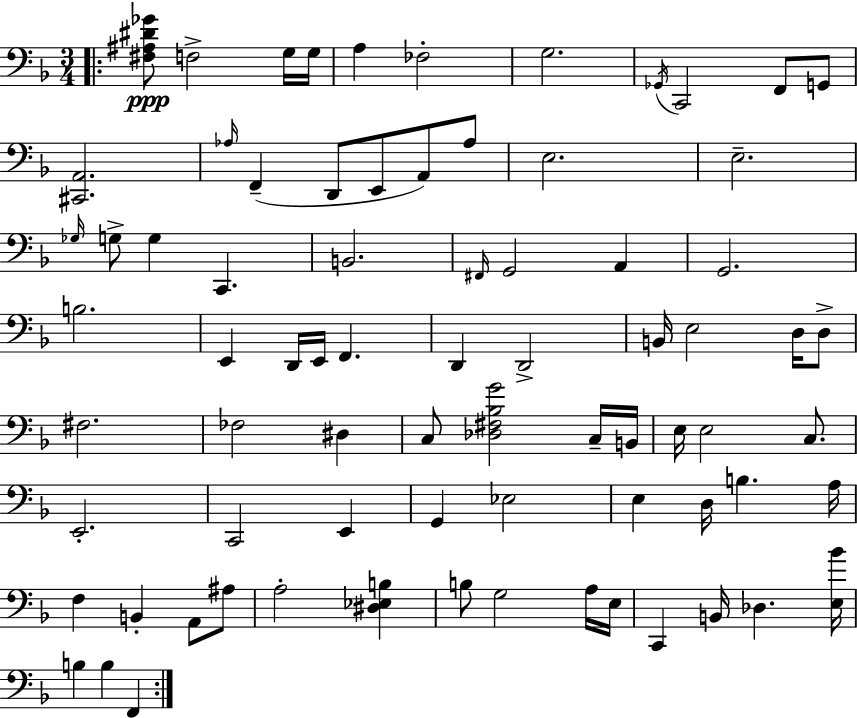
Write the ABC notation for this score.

X:1
T:
M:3/4
L:1/8
K:Dm clef=bass
|: !ppp![^F,^A,^D_G] !accent!=F,4 =G,/2 =G,/2 | A,2 ._F,4 | G,6 | {/_G,,/2} C,,4 F,, =G,, |
[^C,,A,,]6 | {_A,/2} (!tenuto!F,,2 D,, E,, =A,,) _A, | E,6 | !tenuto!E,6 |
{_G,/2} !accent!=G, =G,2 C,,3 | =B,,6 | {^F,,/2} G,,4 A,,2 | G,,6 |
=B,6 | E,,2 D,,/2 E,,/2 F,,3 | D,,2 !accent!D,,4 | =B,,/2 E,4 D,/2 !accent!D, |
^F,6 | _F,4 ^D,2 | C, [_D,^F,B,G]4 !tenuto!C,/2 =B,,/2 | E,/2 E,4 C,3/2 |
.E,,6 | C,,4 E,,2 | G,,2 _E,4 | E,2 D,/2 =B,3 A,/2 |
F,2 .=B,,2 A,, ^A, | .A,4 [^D,_E,=B,]2 | =B, G,4 A,/2 E,/2 | C,,2 =B,,/2 _D,3 [E,_B]/2 |
=B,2 =B,2 F,,2 :|